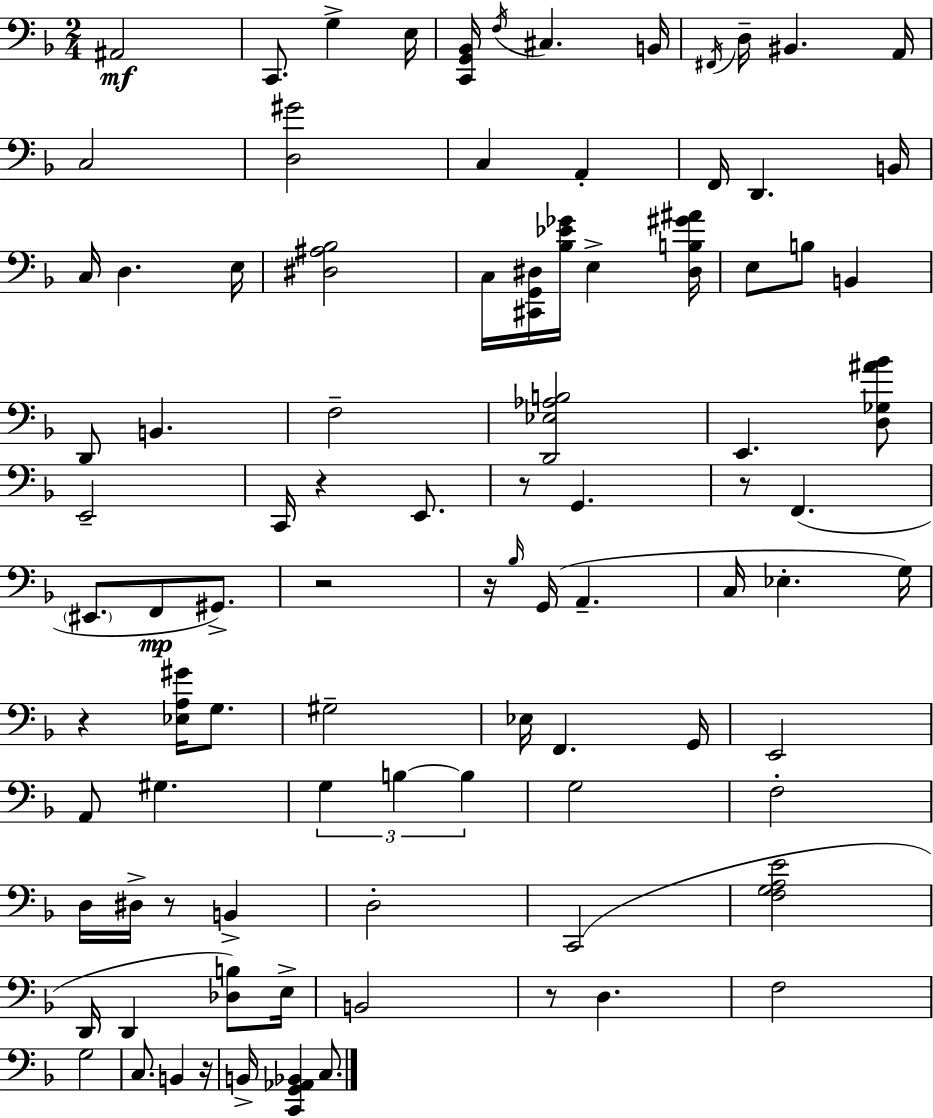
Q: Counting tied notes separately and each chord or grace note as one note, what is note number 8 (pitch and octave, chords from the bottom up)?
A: B2